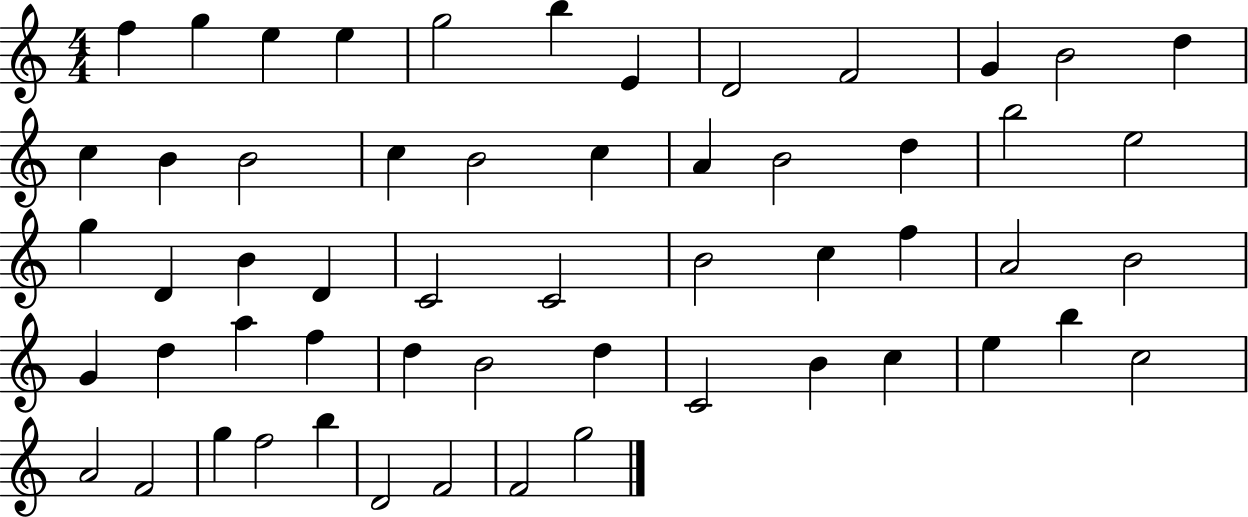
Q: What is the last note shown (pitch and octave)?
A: G5